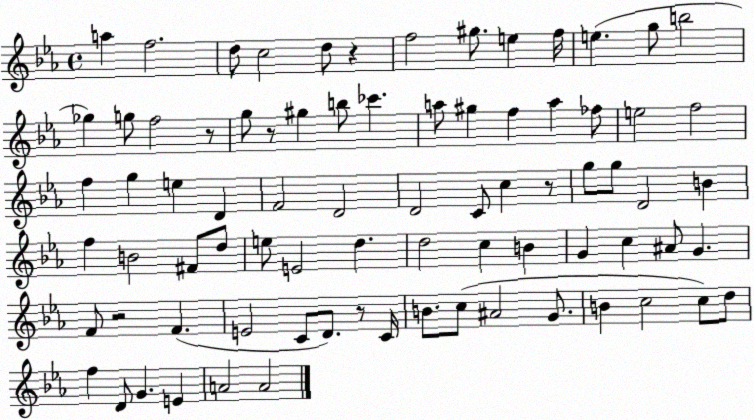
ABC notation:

X:1
T:
M:C
L:1/8
K:Eb
=a2 f6 | d c4 d z2 | f4 ^g3/2 =e2 f/2 | (=e3 g =b4 |
_g2) =g f4 z | g z ^g2 =b _c'3 | =a ^g2 f2 =a2 _f | =e4 f4 |
f2 g2 =e2 D2 | F4 D4 | D4 C c2 z | g g D4 =B2 |
f2 =B4 ^F d | =e =E4 d3 | d4 c2 =B2 | G2 c2 ^A G3 |
F z4 (F3 | =E4 C D3/2) z C/2 | =B3/2 (c ^A4 G3/2 | =B2 c4 c) d |
f2 D G3 =E2 | =A4 =A4 |]